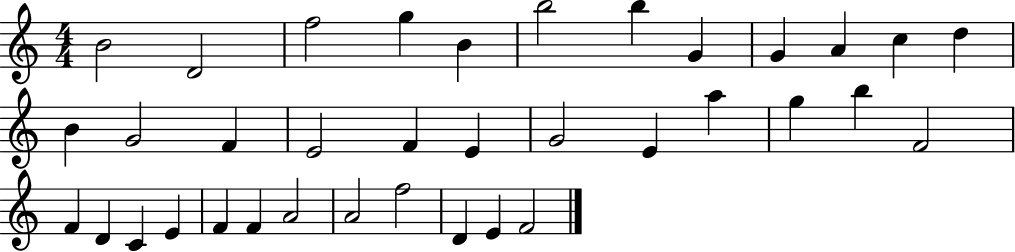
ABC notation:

X:1
T:
M:4/4
L:1/8
K:C
B4 D4 | f4 g2 B2 | b4 b2 G2 | G2 A2 c2 d2 |
B2 G4 F2 | E4 F2 E2 | G4 E2 a2 | g2 b2 F4 |
F2 D2 C2 E2 | F2 F2 A4 | A4 f4 | D2 E2 F4 |]